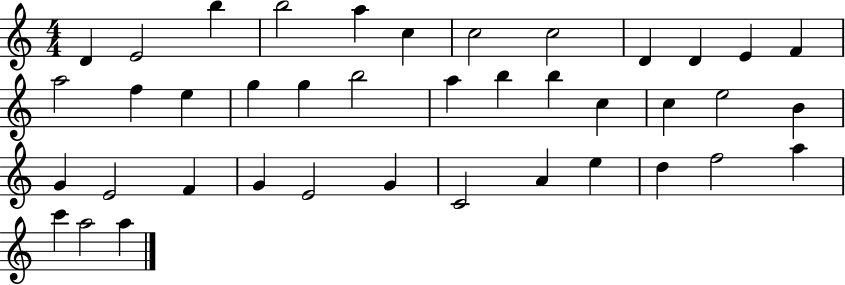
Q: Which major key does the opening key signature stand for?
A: C major